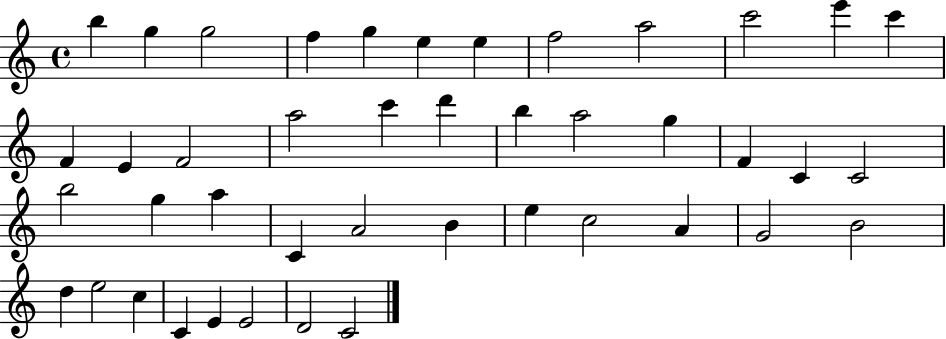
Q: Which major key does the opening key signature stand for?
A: C major